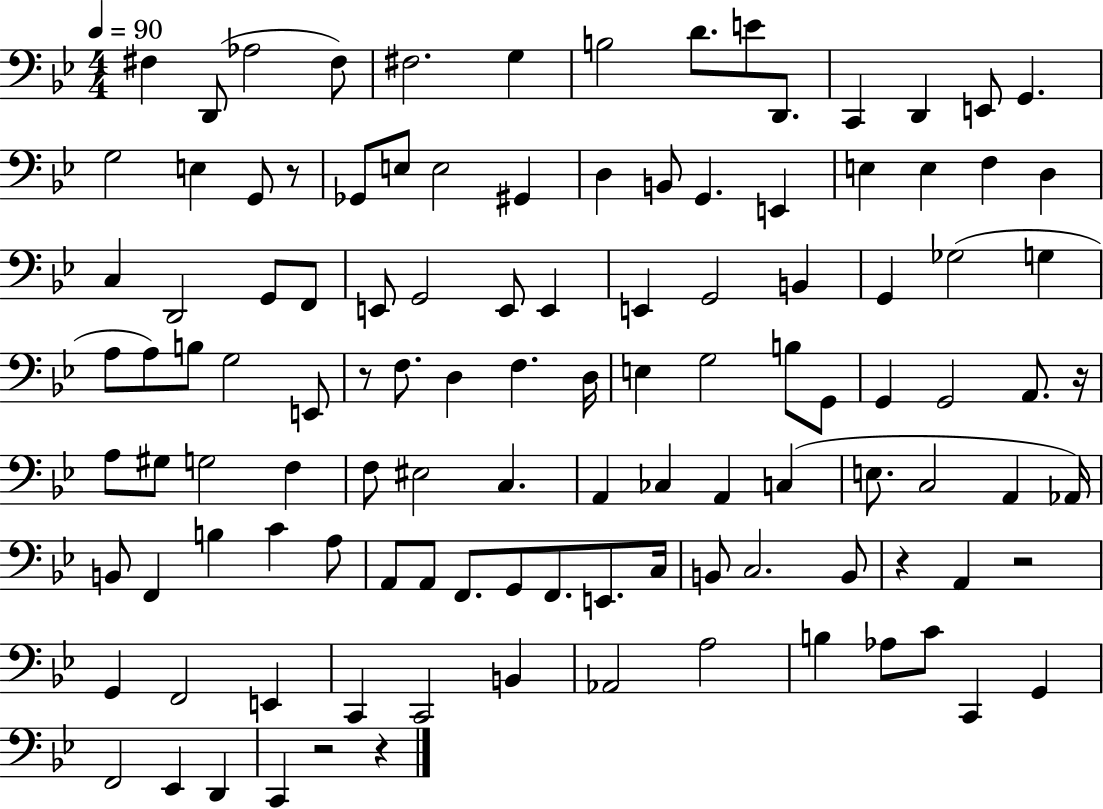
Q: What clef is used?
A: bass